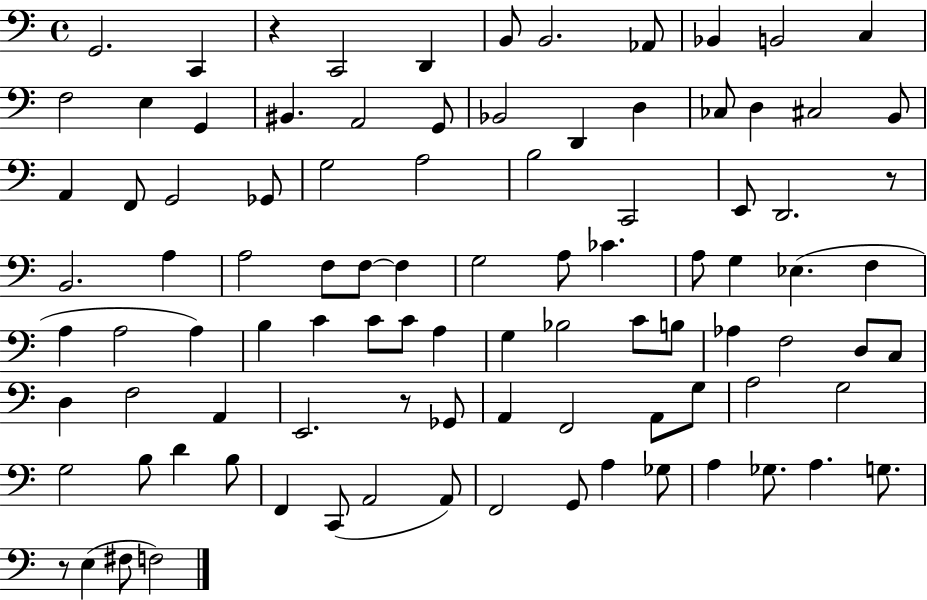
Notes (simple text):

G2/h. C2/q R/q C2/h D2/q B2/e B2/h. Ab2/e Bb2/q B2/h C3/q F3/h E3/q G2/q B#2/q. A2/h G2/e Bb2/h D2/q D3/q Cb3/e D3/q C#3/h B2/e A2/q F2/e G2/h Gb2/e G3/h A3/h B3/h C2/h E2/e D2/h. R/e B2/h. A3/q A3/h F3/e F3/e F3/q G3/h A3/e Cb4/q. A3/e G3/q Eb3/q. F3/q A3/q A3/h A3/q B3/q C4/q C4/e C4/e A3/q G3/q Bb3/h C4/e B3/e Ab3/q F3/h D3/e C3/e D3/q F3/h A2/q E2/h. R/e Gb2/e A2/q F2/h A2/e G3/e A3/h G3/h G3/h B3/e D4/q B3/e F2/q C2/e A2/h A2/e F2/h G2/e A3/q Gb3/e A3/q Gb3/e. A3/q. G3/e. R/e E3/q F#3/e F3/h